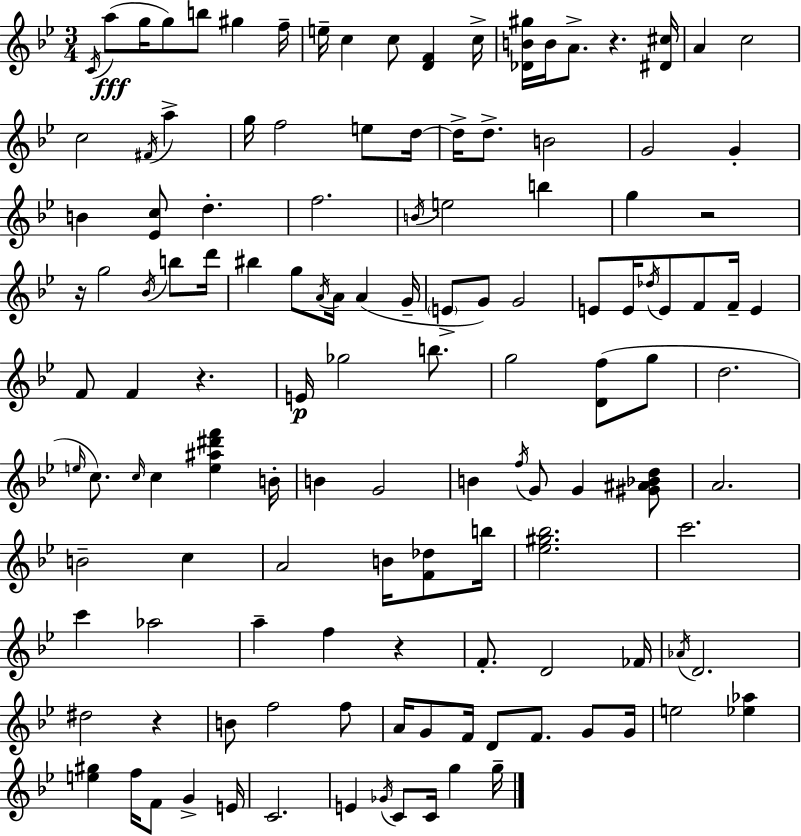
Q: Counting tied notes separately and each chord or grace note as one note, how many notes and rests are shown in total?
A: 129